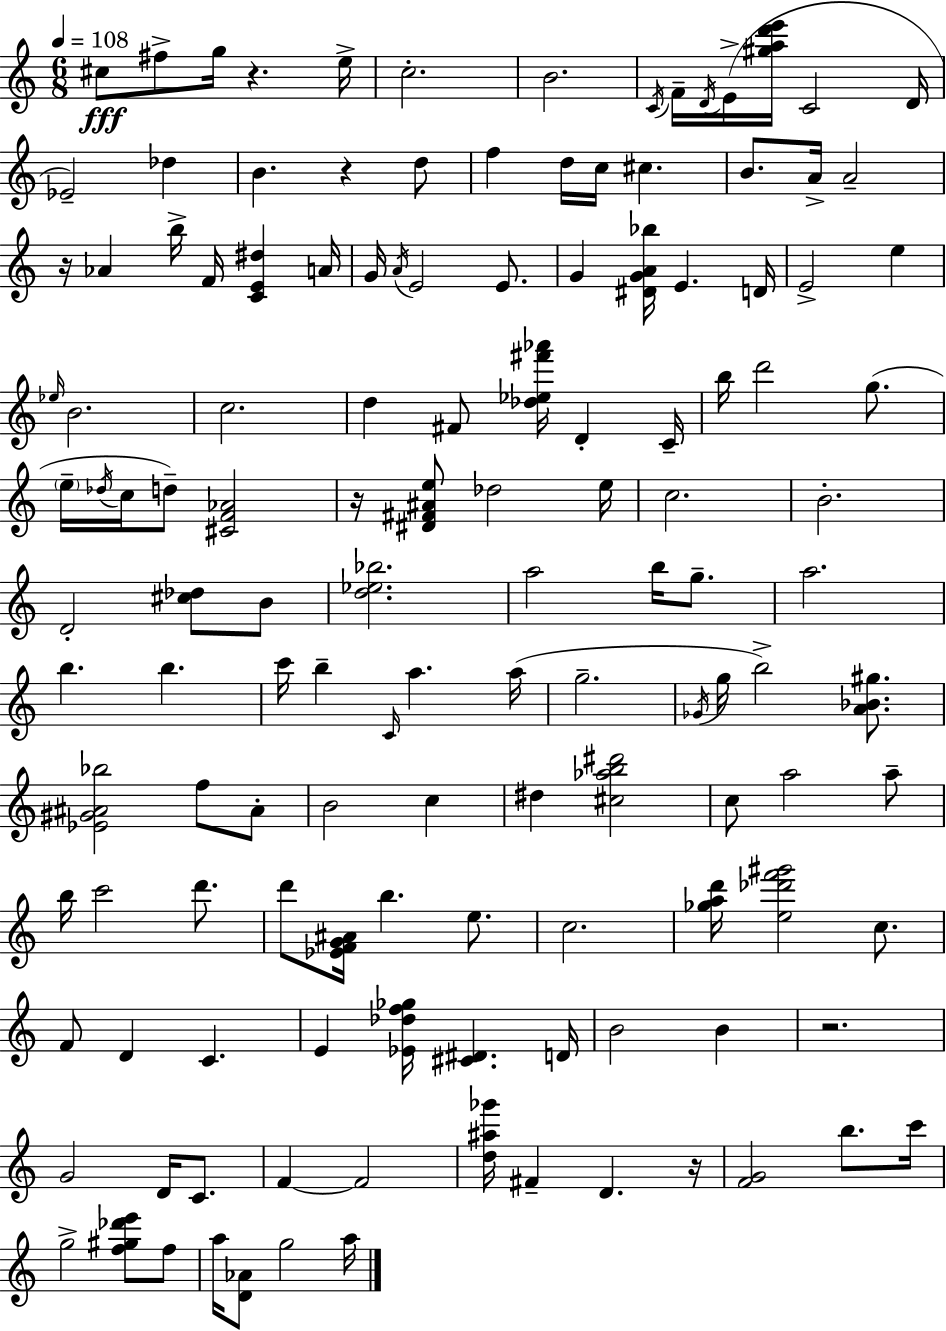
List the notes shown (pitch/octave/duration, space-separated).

C#5/e F#5/e G5/s R/q. E5/s C5/h. B4/h. {C4/s} F4/s {D4/s} E4/s [G#5,A5,D6,E6]/s C4/h D4/s Eb4/h Db5/q B4/q. R/q D5/e F5/q D5/s C5/s C#5/q. B4/e. A4/s A4/h R/s Ab4/q B5/s F4/s [C4,E4,D#5]/q A4/s G4/s {A4/s} E4/h E4/e. G4/q [D#4,G4,A4,Bb5]/s E4/q. D4/s E4/h E5/q {Eb5/s} B4/h. C5/h. D5/q F#4/e [Db5,Eb5,F#6,Ab6]/s D4/q C4/s B5/s D6/h G5/e. E5/s {Db5/s} C5/s D5/e [C#4,F4,Ab4]/h R/s [D#4,F#4,A#4,E5]/e Db5/h E5/s C5/h. B4/h. D4/h [C#5,Db5]/e B4/e [D5,Eb5,Bb5]/h. A5/h B5/s G5/e. A5/h. B5/q. B5/q. C6/s B5/q {C4/s} A5/q. A5/s G5/h. {Gb4/s} G5/s B5/h [A4,Bb4,G#5]/e. [Eb4,G#4,A#4,Bb5]/h F5/e A#4/e B4/h C5/q D#5/q [C#5,Ab5,B5,D#6]/h C5/e A5/h A5/e B5/s C6/h D6/e. D6/e [Eb4,F4,G4,A#4]/s B5/q. E5/e. C5/h. [Gb5,A5,D6]/s [E5,Db6,F6,G#6]/h C5/e. F4/e D4/q C4/q. E4/q [Eb4,Db5,F5,Gb5]/s [C#4,D#4]/q. D4/s B4/h B4/q R/h. G4/h D4/s C4/e. F4/q F4/h [D5,A#5,Gb6]/s F#4/q D4/q. R/s [F4,G4]/h B5/e. C6/s G5/h [F5,G#5,Db6,E6]/e F5/e A5/s [D4,Ab4]/e G5/h A5/s